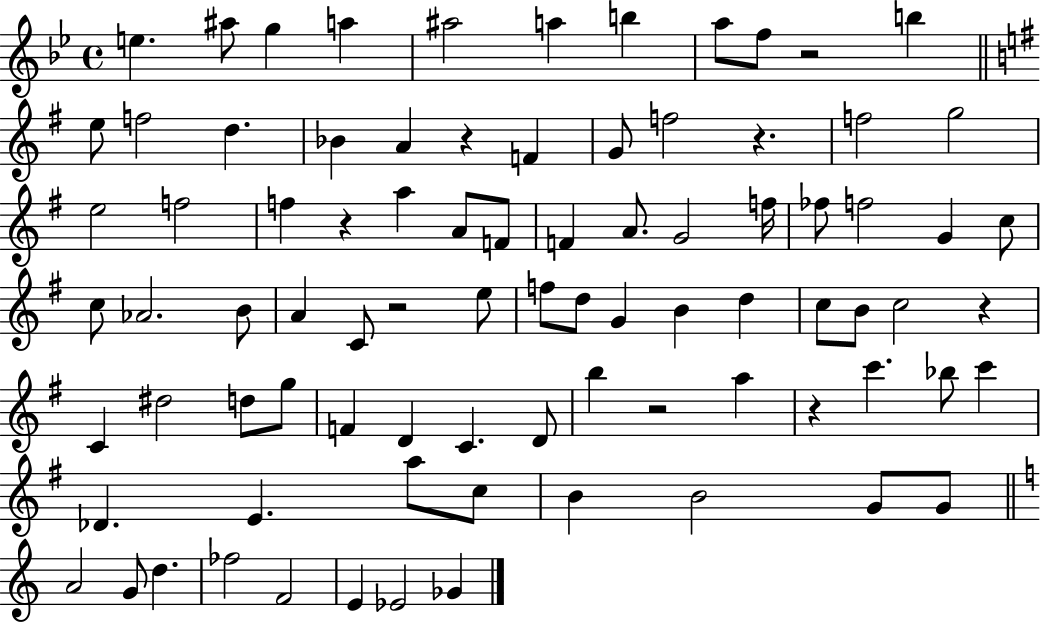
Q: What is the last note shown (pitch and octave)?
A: Gb4